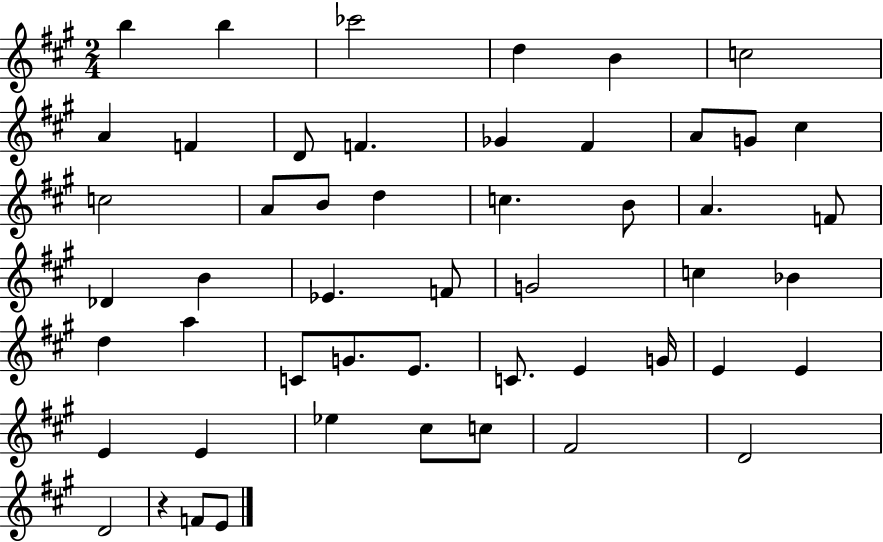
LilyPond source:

{
  \clef treble
  \numericTimeSignature
  \time 2/4
  \key a \major
  b''4 b''4 | ces'''2 | d''4 b'4 | c''2 | \break a'4 f'4 | d'8 f'4. | ges'4 fis'4 | a'8 g'8 cis''4 | \break c''2 | a'8 b'8 d''4 | c''4. b'8 | a'4. f'8 | \break des'4 b'4 | ees'4. f'8 | g'2 | c''4 bes'4 | \break d''4 a''4 | c'8 g'8. e'8. | c'8. e'4 g'16 | e'4 e'4 | \break e'4 e'4 | ees''4 cis''8 c''8 | fis'2 | d'2 | \break d'2 | r4 f'8 e'8 | \bar "|."
}